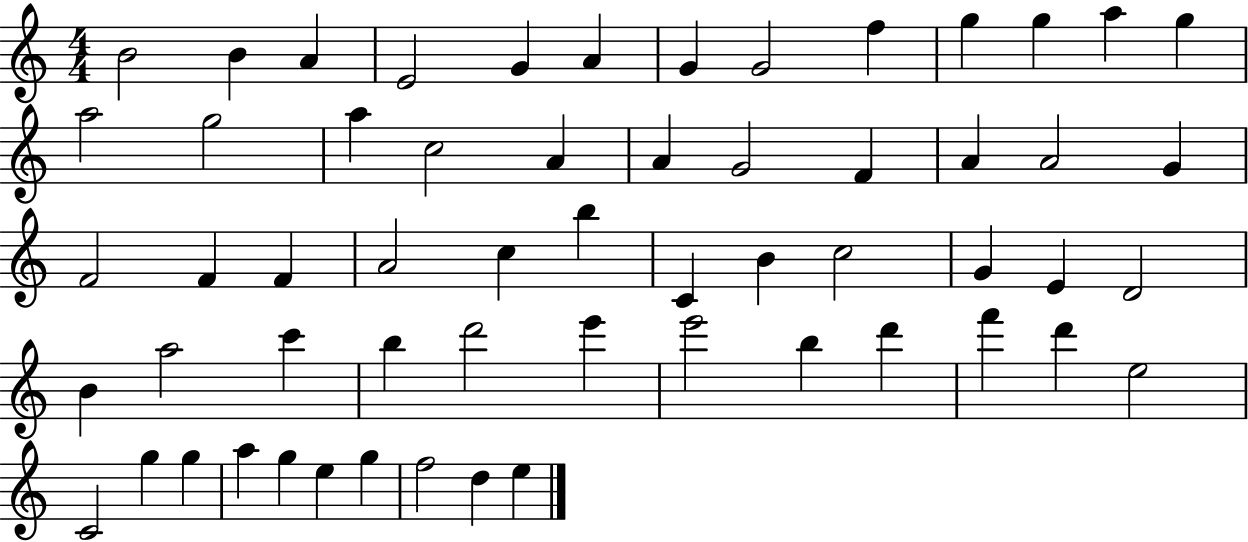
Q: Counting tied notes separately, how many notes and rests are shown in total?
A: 58